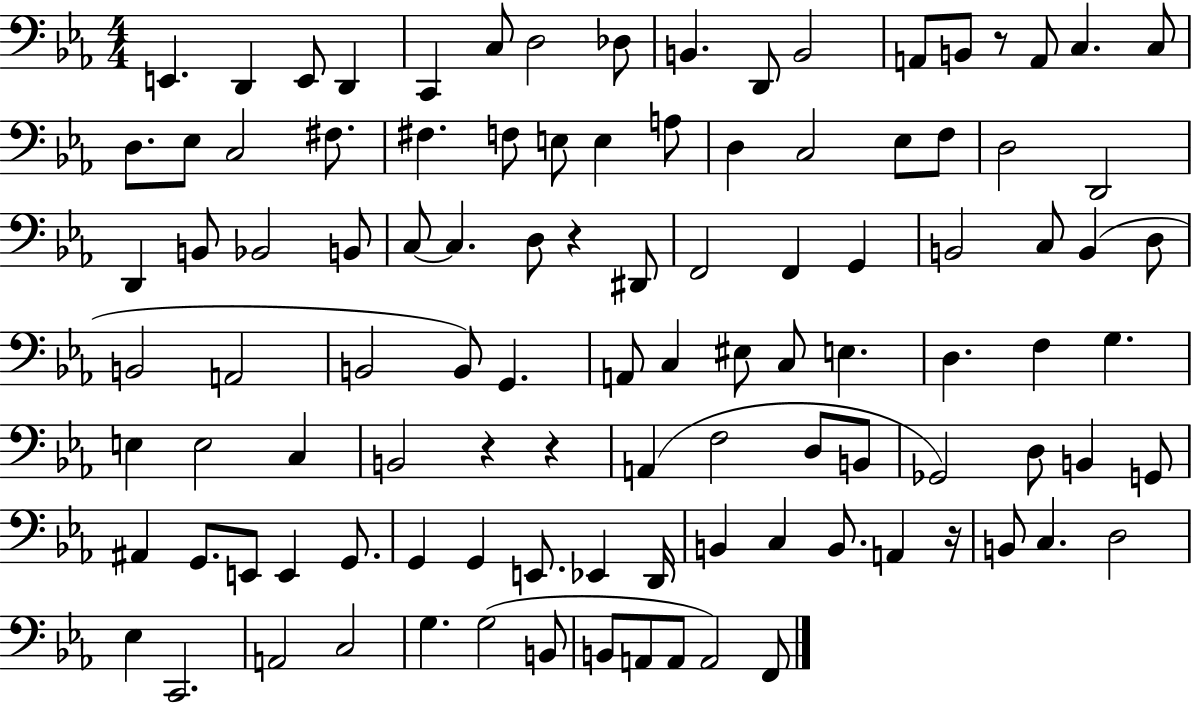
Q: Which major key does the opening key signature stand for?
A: Eb major